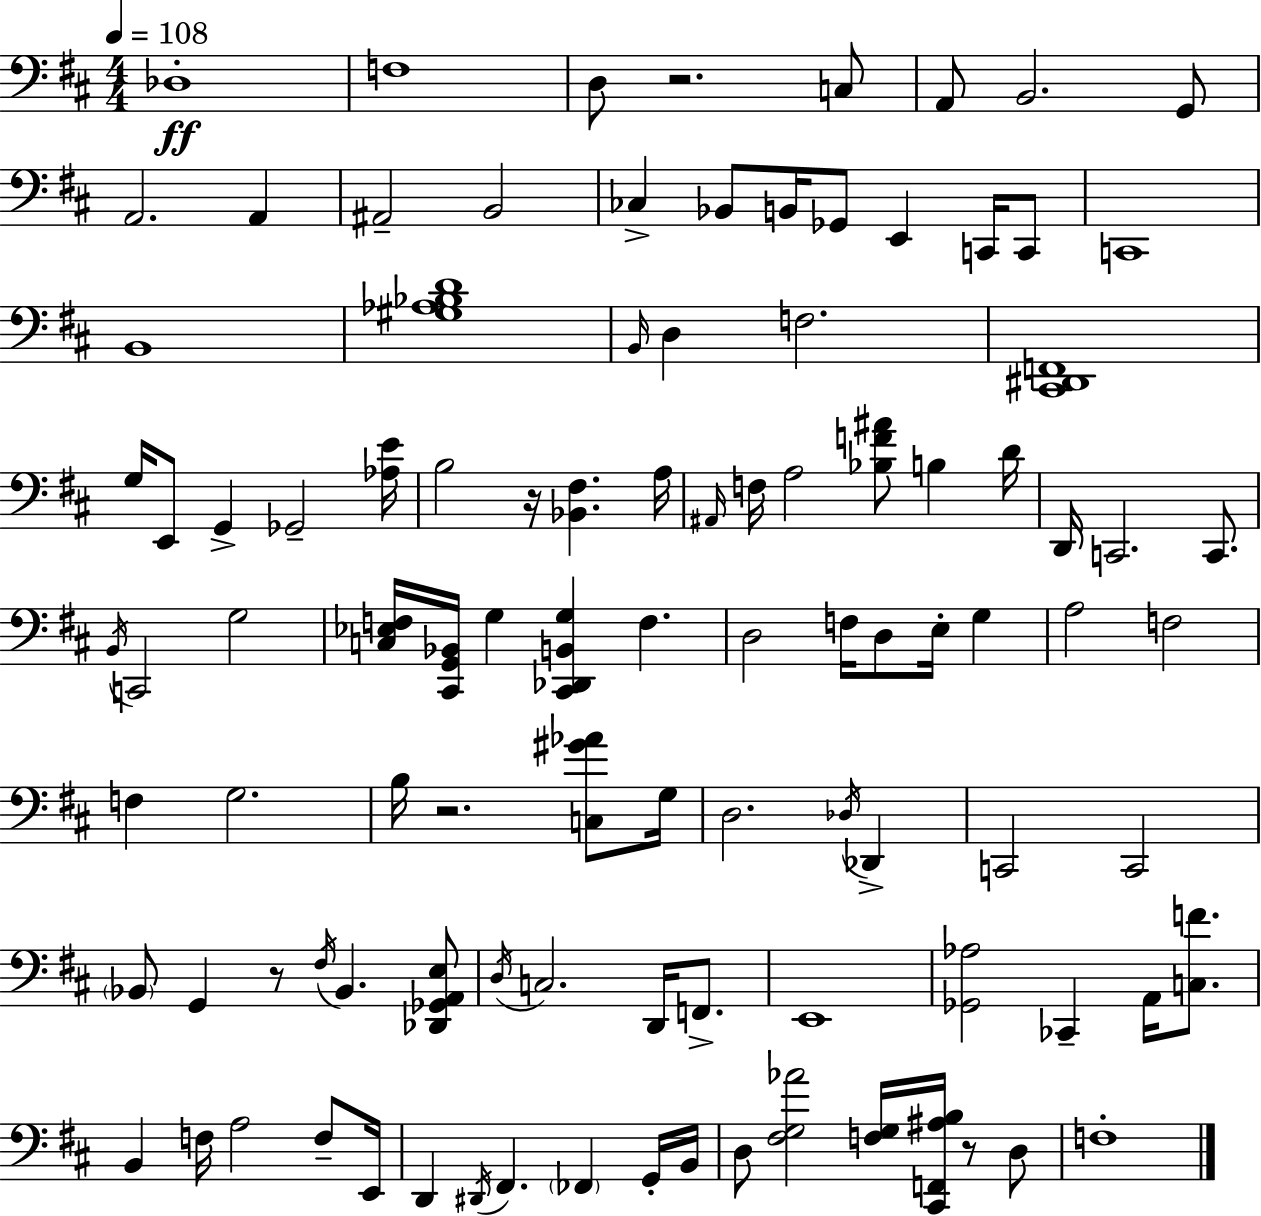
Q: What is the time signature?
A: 4/4